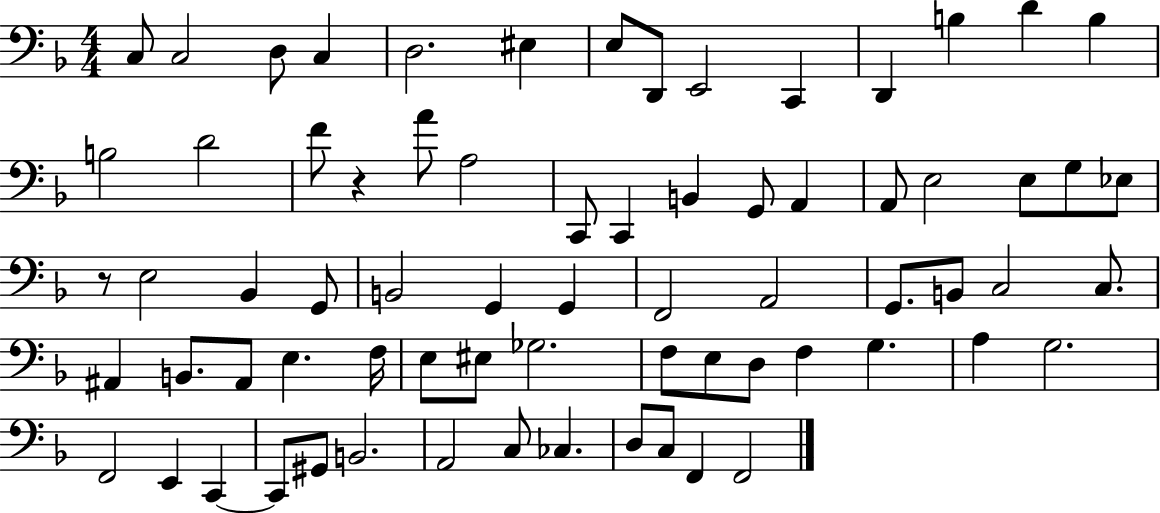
{
  \clef bass
  \numericTimeSignature
  \time 4/4
  \key f \major
  c8 c2 d8 c4 | d2. eis4 | e8 d,8 e,2 c,4 | d,4 b4 d'4 b4 | \break b2 d'2 | f'8 r4 a'8 a2 | c,8 c,4 b,4 g,8 a,4 | a,8 e2 e8 g8 ees8 | \break r8 e2 bes,4 g,8 | b,2 g,4 g,4 | f,2 a,2 | g,8. b,8 c2 c8. | \break ais,4 b,8. ais,8 e4. f16 | e8 eis8 ges2. | f8 e8 d8 f4 g4. | a4 g2. | \break f,2 e,4 c,4~ | c,8 gis,8 b,2. | a,2 c8 ces4. | d8 c8 f,4 f,2 | \break \bar "|."
}